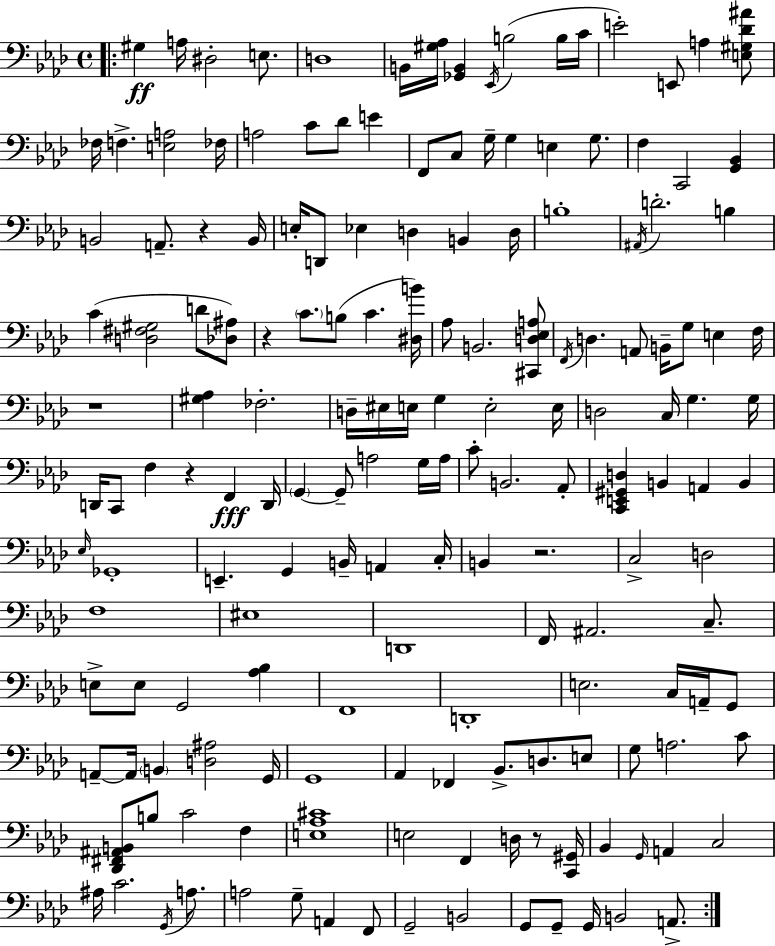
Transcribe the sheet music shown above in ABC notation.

X:1
T:
M:C
L:1/8
K:Ab clef=bass
|: !ff!^G,2 =A,/2 .^D,4 =E,3/2 | =D,8 | =B,,/2 [^G,A,]/2 [_G,,=B,,]2 {/E,,/2} (=B,4 =B,/2 C/2 | .=E4) =E,, =A,2 [=E,^G,D^A] |
_F,/2 !accent!=F,3 [=E,=A,]4 _F,/2 | =A,4 C D =E2 | F,, C, !tenuto!G,/2 G,2 =E,2 G,3/2 | F,2 C,,4 [G,,B,,]2 |
=B,,4 !tenuto!=A,,3/2 z2 =B,,/2 | .=E,/2 =D,, _E,2 =D,2 =B,,2 =D,/2 | .=B,8 | {/^A,,/2} .=D6 =B,2 |
(C2 [=D,^F,^G,]4 =D [_D,^A,]) | z2 C3/2 (=B, C3 [^D,=B]/2) | A, =B,,6 [^C,,=D,E,=A,] | {/F,,/2} =D,3 =A,, !tenuto!=B,,/2 G, =E,2 F,/2 |
z8 | [^G,A,]2 ._F,6 | !tenuto!=D,/2 ^E,/2 =E,/2 G,2 .=E,4 =E,/2 | =D,4 C,/2 G,3 G,/2 |
=D,,/2 C,, F,2 z2 !fff!F,,2 =D,,/2 | G,,2- !tenuto!G,, =A,4 G,/2 =A,/2 | .C =B,,6 .A,, | [C,,=E,,^G,,=D,]2 =B,,2 =A,,2 =B,,2 |
{E,/2} ._G,,8 | !tenuto!=E,,3 G,,2 !tenuto!=B,,/2 =A,,2 .C,/2 | =B,,2 z6 | !accent!C,4 =D,4 |
F,8 | ^E,8 | =D,,8 | F,,/2 ^A,,6 !tenuto!C,3/2 |
!accent!=E, =E, G,,4 [A,B,]2 | F,,8 | .=D,,8 | =E,6 C,/2 !tenuto!=A,,/2 G,, |
!tenuto!=A,,- =A,,/2 =B,,2 [=D,^A,]4 G,,/2 | G,,8 | A,,2 _F,,2 !accent!B,,3/2 =D,3/2 =E, | G, =A,6 C |
[D,,^F,,^A,,=B,,] =B, C4 =F,2 | [=E,A,^C]8 | =E,4 F,,2 =D,/2 z [C,,^G,,]/2 | B,,2 {G,,/2} =A,,2 C,4 |
^A,/2 C6 {/G,,/2} =A,3/2 | =A,4 !tenuto!G, =A,,2 F,, | !tenuto!G,,4 =B,,4 | G,, !tenuto!G,, G,,/2 =B,,4 !accent!=A,,3/2 :|